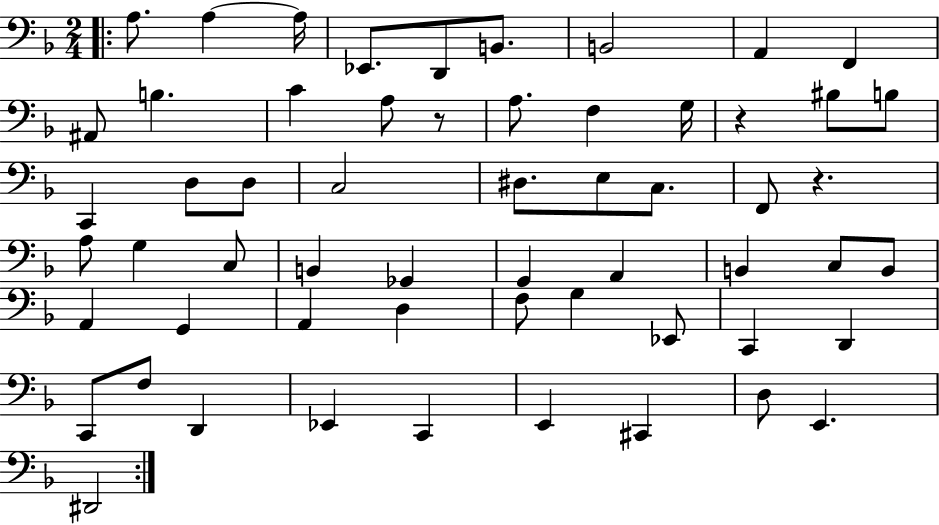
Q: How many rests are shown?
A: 3